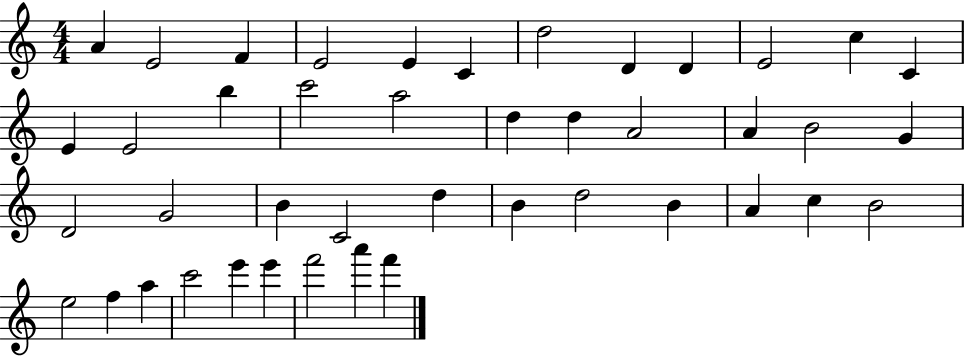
{
  \clef treble
  \numericTimeSignature
  \time 4/4
  \key c \major
  a'4 e'2 f'4 | e'2 e'4 c'4 | d''2 d'4 d'4 | e'2 c''4 c'4 | \break e'4 e'2 b''4 | c'''2 a''2 | d''4 d''4 a'2 | a'4 b'2 g'4 | \break d'2 g'2 | b'4 c'2 d''4 | b'4 d''2 b'4 | a'4 c''4 b'2 | \break e''2 f''4 a''4 | c'''2 e'''4 e'''4 | f'''2 a'''4 f'''4 | \bar "|."
}